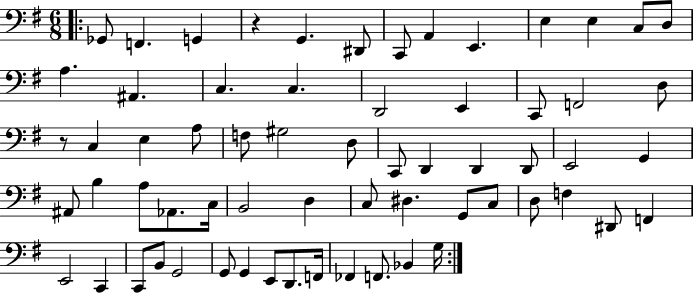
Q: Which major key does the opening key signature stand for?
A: G major